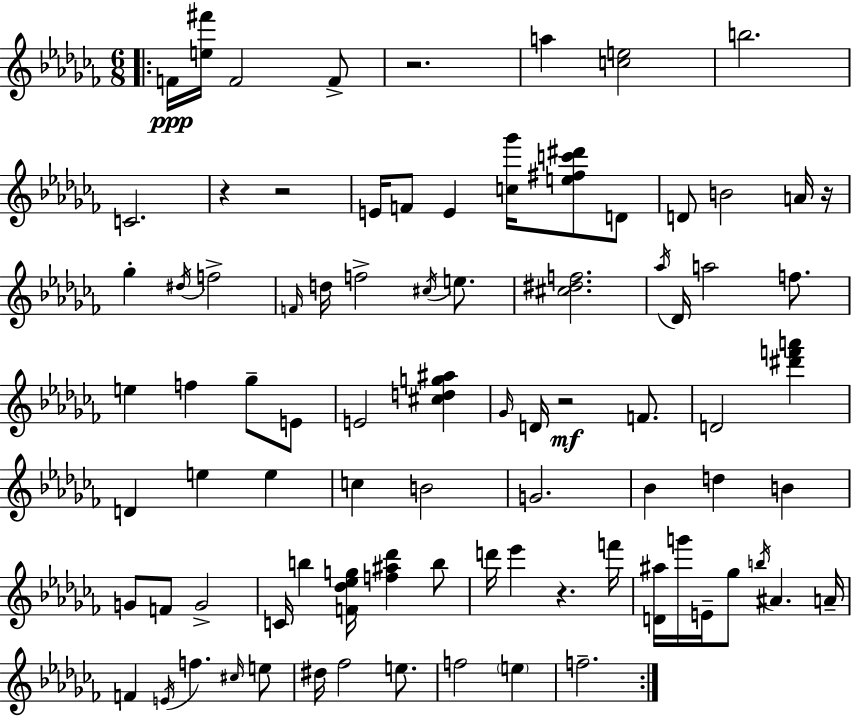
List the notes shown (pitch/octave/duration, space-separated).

F4/s [E5,F#6]/s F4/h F4/e R/h. A5/q [C5,E5]/h B5/h. C4/h. R/q R/h E4/s F4/e E4/q [C5,Gb6]/s [E5,F#5,C6,D#6]/e D4/e D4/e B4/h A4/s R/s Gb5/q {D#5/s} F5/h {F4/s} D5/s F5/h {C#5/s} E5/e. [C#5,D#5,F5]/h. {Ab5/s} Db4/s A5/h F5/e. E5/q F5/q Gb5/e E4/e E4/h [C#5,D5,G5,A#5]/q {Gb4/s} D4/s R/h F4/e. D4/h [D#6,F6,A6]/q D4/q E5/q E5/q C5/q B4/h G4/h. Bb4/q D5/q B4/q G4/e F4/e G4/h C4/s B5/q [F4,Db5,Eb5,G5]/s [F5,A#5,Db6]/q B5/e D6/s Eb6/q R/q. F6/s [D4,A#5]/s G6/s E4/s Gb5/e {B5/s} A#4/q. A4/s F4/q {E4/s} F5/q. {C#5/s} E5/e D#5/s Fb5/h E5/e. F5/h E5/q F5/h.